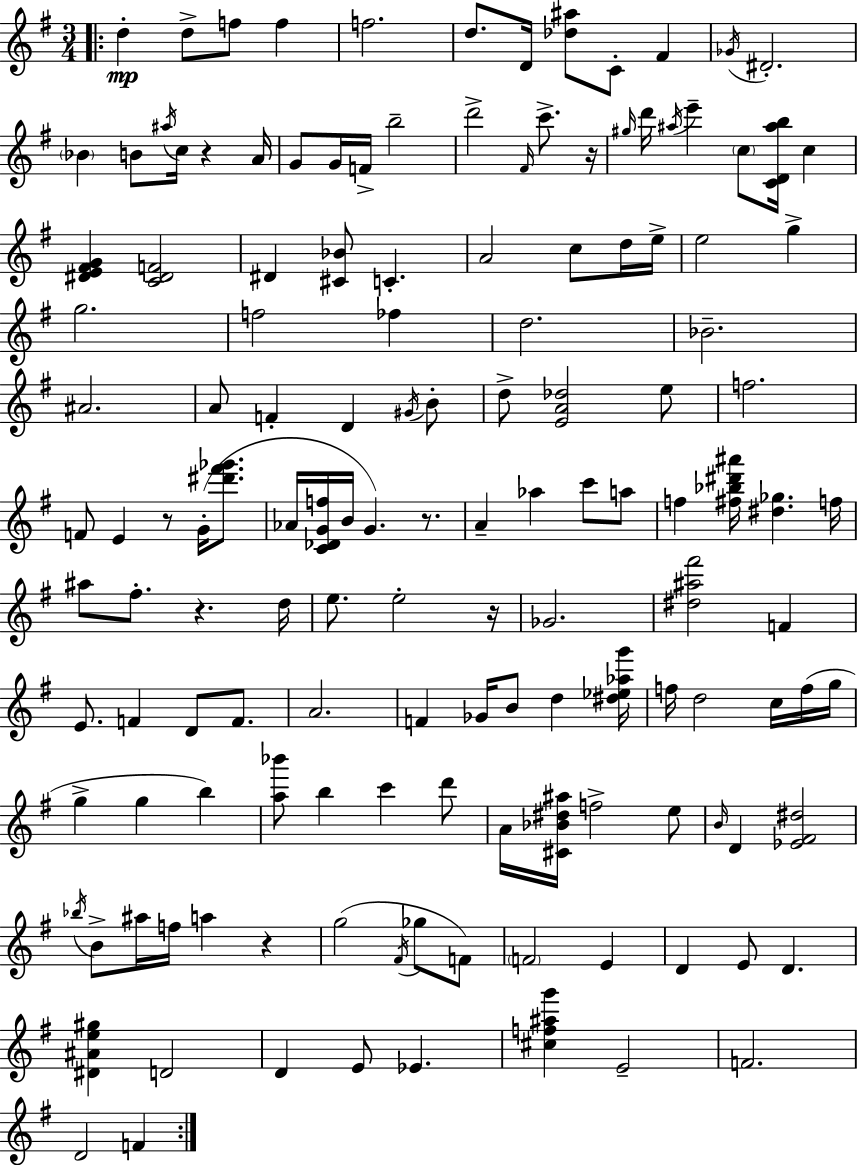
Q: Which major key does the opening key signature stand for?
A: G major